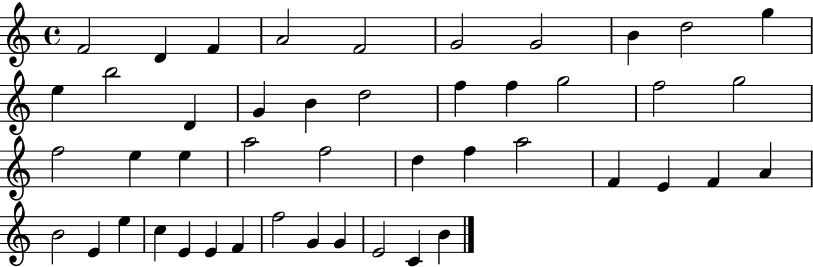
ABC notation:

X:1
T:
M:C
L:1/8
K:C
F4 D2 F2 | A4 F4 | G4 G4 | B2 d4 g2 |
e2 b4 D2 | G2 B2 d4 | f2 f2 g4 | f4 g4 |
f4 e2 e2 | a4 f4 | d2 f2 a4 | F2 E2 F2 A2 |
B4 E2 e2 | c2 E2 E2 F2 | f4 G2 G2 | E4 C2 B2 |]